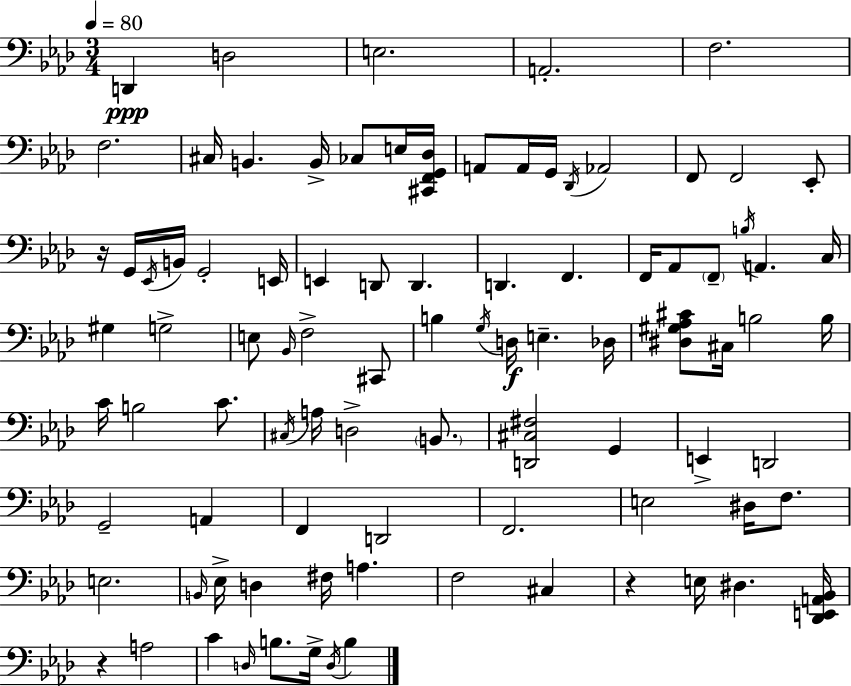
X:1
T:
M:3/4
L:1/8
Q:1/4=80
K:Fm clef=bass
!ppp!=D,,2 =D,4 | =E,6 | .=A,,6 | F,6 |
F,6 | ^C,/2 =B,,3 !accent!=B,,/2 _C, =E,/2 [^C,,F,,G,,D,]/2 | =A,, =A,,/2 G,,/2 {/D,,/2} _A,,4 | F,, F,,4 .E,, |
z/2 G,,/2 {/E,,/2} =B,,/2 .G,,4 =E,,/2 | =E,,2 =D,, =D,,3 | =D,,3 F,,3 | F,,/2 A,, !tenuto!F,, {/=B,/2} =A,,3 C,/2 |
^G,2 !accent!=G,4 | =E, {B,,/2} !accent!F,4 ^C,, | =B,2 {/G,/2} !f!=D,/2 !tenuto!=E,3 _D,/2 | [^D,^G,A,^C] ^C,/2 =B,4 =B,/2 |
C/2 =B,4 C3/2 | {/^C,/2} =A,/2 !accent!=D,4 =B,,3/2 | [=D,,^C,^F,]4 G,,2 | !accent!=E,,2 =D,,4 |
!tenuto!G,,4 =A,,2 | F,,2 =D,,4 | F,,6 | =E,4 ^D,/2 F,3/2 |
=E,6 | {=B,,/2} !accent!E,/2 =D,2 ^F,/2 =A,3 | F,4 ^C,2 | z2 =E,/2 ^D,3 [_D,,=E,,=A,,B,,]/2 |
z2 =A,4 | C2 {=D,/2} =B,3/2 !accent!G,/2 {/=D,/2} =B,2 |]